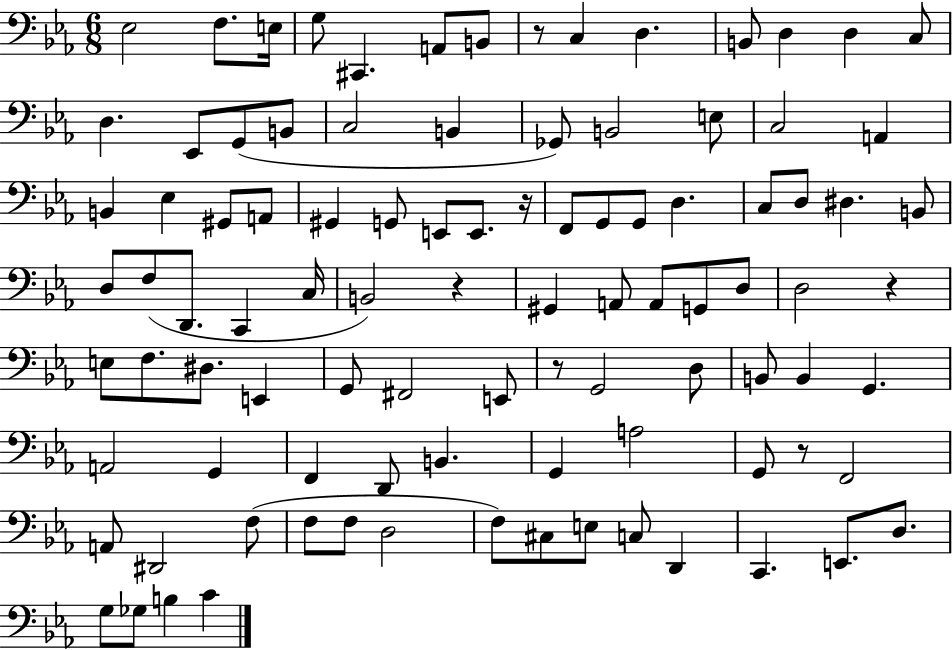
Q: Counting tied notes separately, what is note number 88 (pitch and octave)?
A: G3